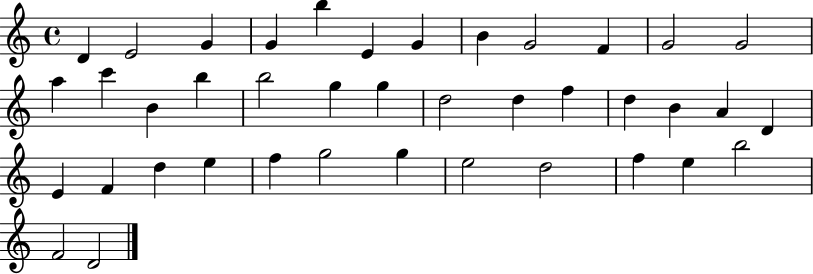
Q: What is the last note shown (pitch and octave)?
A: D4